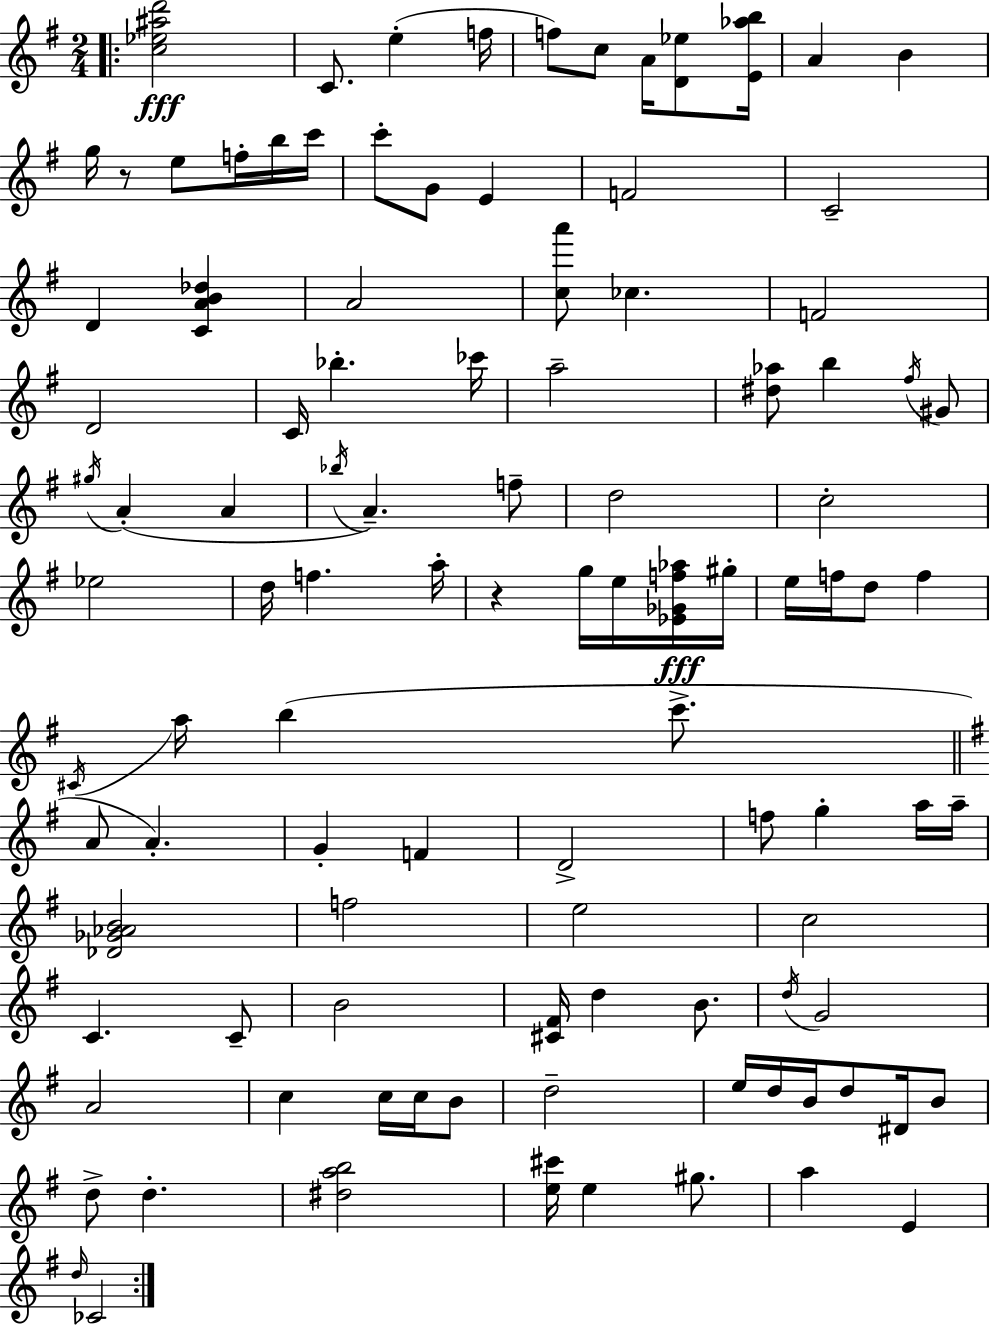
{
  \clef treble
  \numericTimeSignature
  \time 2/4
  \key g \major
  \repeat volta 2 { \bar ".|:" <c'' ees'' ais'' d'''>2\fff | c'8. e''4-.( f''16 | f''8) c''8 a'16 <d' ees''>8 <e' aes'' b''>16 | a'4 b'4 | \break g''16 r8 e''8 f''16-. b''16 c'''16 | c'''8-. g'8 e'4 | f'2 | c'2-- | \break d'4 <c' a' b' des''>4 | a'2 | <c'' a'''>8 ces''4. | f'2 | \break d'2 | c'16 bes''4.-. ces'''16 | a''2-- | <dis'' aes''>8 b''4 \acciaccatura { fis''16 } gis'8 | \break \acciaccatura { gis''16 } a'4-.( a'4 | \acciaccatura { bes''16 }) a'4.-- f''8-- | d''2 | c''2-. | \break ees''2 | d''16 f''4. a''16-. | r4 g''16 e''16 <ees' ges' f'' aes''>16\fff gis''16-. | e''16 f''16 d''8 f''4 | \break \acciaccatura { cis'16 } a''16 b''4( c'''8.-> | \bar "||" \break \key g \major a'8 a'4.-.) | g'4-. f'4 | d'2-> | f''8 g''4-. a''16 a''16-- | \break <des' ges' aes' b'>2 | f''2 | e''2 | c''2 | \break c'4. c'8-- | b'2 | <cis' fis'>16 d''4 b'8. | \acciaccatura { d''16 } g'2 | \break a'2 | c''4 c''16 c''16 b'8 | d''2-- | e''16 d''16 b'16 d''8 dis'16 b'8 | \break d''8-> d''4.-. | <dis'' a'' b''>2 | <e'' cis'''>16 e''4 gis''8. | a''4 e'4 | \break \grace { d''16 } ces'2 | }
}